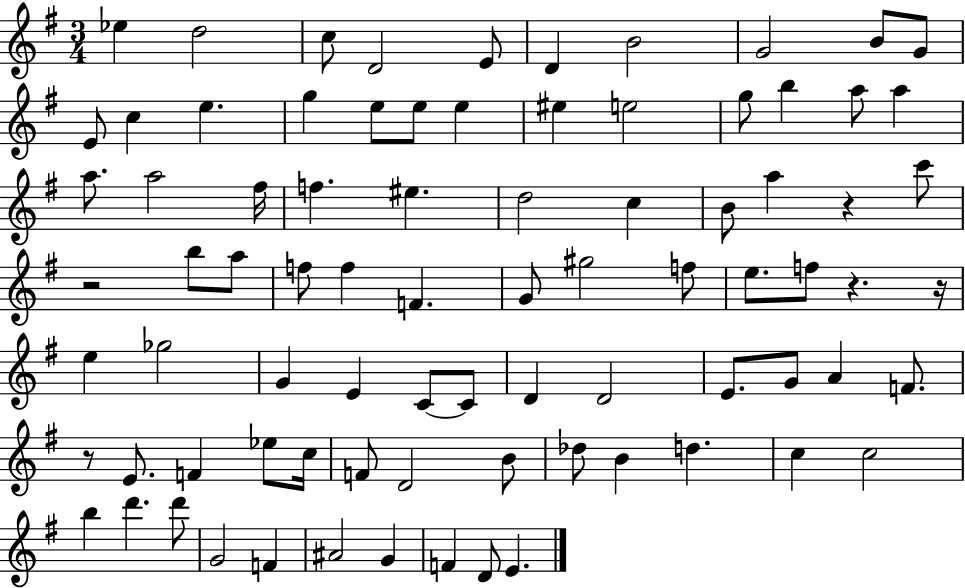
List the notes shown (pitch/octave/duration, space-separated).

Eb5/q D5/h C5/e D4/h E4/e D4/q B4/h G4/h B4/e G4/e E4/e C5/q E5/q. G5/q E5/e E5/e E5/q E#5/q E5/h G5/e B5/q A5/e A5/q A5/e. A5/h F#5/s F5/q. E#5/q. D5/h C5/q B4/e A5/q R/q C6/e R/h B5/e A5/e F5/e F5/q F4/q. G4/e G#5/h F5/e E5/e. F5/e R/q. R/s E5/q Gb5/h G4/q E4/q C4/e C4/e D4/q D4/h E4/e. G4/e A4/q F4/e. R/e E4/e. F4/q Eb5/e C5/s F4/e D4/h B4/e Db5/e B4/q D5/q. C5/q C5/h B5/q D6/q. D6/e G4/h F4/q A#4/h G4/q F4/q D4/e E4/q.